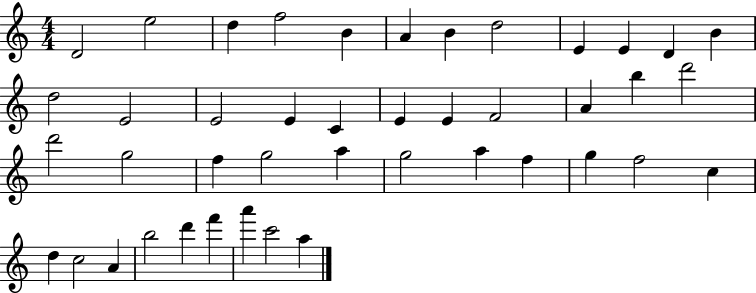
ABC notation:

X:1
T:
M:4/4
L:1/8
K:C
D4 e4 | d2 f4 B2 | A2 B2 d4 | E2 E2 D2 B2 |
d4 E4 | E4 E2 C2 | E2 E2 F4 | A2 b2 d'4 |
d'4 g4 | f2 g4 a2 | g4 a2 f2 | g2 f4 c2 |
d2 c4 A2 | b4 d'2 f'2 | a'2 c'4 a2 |]